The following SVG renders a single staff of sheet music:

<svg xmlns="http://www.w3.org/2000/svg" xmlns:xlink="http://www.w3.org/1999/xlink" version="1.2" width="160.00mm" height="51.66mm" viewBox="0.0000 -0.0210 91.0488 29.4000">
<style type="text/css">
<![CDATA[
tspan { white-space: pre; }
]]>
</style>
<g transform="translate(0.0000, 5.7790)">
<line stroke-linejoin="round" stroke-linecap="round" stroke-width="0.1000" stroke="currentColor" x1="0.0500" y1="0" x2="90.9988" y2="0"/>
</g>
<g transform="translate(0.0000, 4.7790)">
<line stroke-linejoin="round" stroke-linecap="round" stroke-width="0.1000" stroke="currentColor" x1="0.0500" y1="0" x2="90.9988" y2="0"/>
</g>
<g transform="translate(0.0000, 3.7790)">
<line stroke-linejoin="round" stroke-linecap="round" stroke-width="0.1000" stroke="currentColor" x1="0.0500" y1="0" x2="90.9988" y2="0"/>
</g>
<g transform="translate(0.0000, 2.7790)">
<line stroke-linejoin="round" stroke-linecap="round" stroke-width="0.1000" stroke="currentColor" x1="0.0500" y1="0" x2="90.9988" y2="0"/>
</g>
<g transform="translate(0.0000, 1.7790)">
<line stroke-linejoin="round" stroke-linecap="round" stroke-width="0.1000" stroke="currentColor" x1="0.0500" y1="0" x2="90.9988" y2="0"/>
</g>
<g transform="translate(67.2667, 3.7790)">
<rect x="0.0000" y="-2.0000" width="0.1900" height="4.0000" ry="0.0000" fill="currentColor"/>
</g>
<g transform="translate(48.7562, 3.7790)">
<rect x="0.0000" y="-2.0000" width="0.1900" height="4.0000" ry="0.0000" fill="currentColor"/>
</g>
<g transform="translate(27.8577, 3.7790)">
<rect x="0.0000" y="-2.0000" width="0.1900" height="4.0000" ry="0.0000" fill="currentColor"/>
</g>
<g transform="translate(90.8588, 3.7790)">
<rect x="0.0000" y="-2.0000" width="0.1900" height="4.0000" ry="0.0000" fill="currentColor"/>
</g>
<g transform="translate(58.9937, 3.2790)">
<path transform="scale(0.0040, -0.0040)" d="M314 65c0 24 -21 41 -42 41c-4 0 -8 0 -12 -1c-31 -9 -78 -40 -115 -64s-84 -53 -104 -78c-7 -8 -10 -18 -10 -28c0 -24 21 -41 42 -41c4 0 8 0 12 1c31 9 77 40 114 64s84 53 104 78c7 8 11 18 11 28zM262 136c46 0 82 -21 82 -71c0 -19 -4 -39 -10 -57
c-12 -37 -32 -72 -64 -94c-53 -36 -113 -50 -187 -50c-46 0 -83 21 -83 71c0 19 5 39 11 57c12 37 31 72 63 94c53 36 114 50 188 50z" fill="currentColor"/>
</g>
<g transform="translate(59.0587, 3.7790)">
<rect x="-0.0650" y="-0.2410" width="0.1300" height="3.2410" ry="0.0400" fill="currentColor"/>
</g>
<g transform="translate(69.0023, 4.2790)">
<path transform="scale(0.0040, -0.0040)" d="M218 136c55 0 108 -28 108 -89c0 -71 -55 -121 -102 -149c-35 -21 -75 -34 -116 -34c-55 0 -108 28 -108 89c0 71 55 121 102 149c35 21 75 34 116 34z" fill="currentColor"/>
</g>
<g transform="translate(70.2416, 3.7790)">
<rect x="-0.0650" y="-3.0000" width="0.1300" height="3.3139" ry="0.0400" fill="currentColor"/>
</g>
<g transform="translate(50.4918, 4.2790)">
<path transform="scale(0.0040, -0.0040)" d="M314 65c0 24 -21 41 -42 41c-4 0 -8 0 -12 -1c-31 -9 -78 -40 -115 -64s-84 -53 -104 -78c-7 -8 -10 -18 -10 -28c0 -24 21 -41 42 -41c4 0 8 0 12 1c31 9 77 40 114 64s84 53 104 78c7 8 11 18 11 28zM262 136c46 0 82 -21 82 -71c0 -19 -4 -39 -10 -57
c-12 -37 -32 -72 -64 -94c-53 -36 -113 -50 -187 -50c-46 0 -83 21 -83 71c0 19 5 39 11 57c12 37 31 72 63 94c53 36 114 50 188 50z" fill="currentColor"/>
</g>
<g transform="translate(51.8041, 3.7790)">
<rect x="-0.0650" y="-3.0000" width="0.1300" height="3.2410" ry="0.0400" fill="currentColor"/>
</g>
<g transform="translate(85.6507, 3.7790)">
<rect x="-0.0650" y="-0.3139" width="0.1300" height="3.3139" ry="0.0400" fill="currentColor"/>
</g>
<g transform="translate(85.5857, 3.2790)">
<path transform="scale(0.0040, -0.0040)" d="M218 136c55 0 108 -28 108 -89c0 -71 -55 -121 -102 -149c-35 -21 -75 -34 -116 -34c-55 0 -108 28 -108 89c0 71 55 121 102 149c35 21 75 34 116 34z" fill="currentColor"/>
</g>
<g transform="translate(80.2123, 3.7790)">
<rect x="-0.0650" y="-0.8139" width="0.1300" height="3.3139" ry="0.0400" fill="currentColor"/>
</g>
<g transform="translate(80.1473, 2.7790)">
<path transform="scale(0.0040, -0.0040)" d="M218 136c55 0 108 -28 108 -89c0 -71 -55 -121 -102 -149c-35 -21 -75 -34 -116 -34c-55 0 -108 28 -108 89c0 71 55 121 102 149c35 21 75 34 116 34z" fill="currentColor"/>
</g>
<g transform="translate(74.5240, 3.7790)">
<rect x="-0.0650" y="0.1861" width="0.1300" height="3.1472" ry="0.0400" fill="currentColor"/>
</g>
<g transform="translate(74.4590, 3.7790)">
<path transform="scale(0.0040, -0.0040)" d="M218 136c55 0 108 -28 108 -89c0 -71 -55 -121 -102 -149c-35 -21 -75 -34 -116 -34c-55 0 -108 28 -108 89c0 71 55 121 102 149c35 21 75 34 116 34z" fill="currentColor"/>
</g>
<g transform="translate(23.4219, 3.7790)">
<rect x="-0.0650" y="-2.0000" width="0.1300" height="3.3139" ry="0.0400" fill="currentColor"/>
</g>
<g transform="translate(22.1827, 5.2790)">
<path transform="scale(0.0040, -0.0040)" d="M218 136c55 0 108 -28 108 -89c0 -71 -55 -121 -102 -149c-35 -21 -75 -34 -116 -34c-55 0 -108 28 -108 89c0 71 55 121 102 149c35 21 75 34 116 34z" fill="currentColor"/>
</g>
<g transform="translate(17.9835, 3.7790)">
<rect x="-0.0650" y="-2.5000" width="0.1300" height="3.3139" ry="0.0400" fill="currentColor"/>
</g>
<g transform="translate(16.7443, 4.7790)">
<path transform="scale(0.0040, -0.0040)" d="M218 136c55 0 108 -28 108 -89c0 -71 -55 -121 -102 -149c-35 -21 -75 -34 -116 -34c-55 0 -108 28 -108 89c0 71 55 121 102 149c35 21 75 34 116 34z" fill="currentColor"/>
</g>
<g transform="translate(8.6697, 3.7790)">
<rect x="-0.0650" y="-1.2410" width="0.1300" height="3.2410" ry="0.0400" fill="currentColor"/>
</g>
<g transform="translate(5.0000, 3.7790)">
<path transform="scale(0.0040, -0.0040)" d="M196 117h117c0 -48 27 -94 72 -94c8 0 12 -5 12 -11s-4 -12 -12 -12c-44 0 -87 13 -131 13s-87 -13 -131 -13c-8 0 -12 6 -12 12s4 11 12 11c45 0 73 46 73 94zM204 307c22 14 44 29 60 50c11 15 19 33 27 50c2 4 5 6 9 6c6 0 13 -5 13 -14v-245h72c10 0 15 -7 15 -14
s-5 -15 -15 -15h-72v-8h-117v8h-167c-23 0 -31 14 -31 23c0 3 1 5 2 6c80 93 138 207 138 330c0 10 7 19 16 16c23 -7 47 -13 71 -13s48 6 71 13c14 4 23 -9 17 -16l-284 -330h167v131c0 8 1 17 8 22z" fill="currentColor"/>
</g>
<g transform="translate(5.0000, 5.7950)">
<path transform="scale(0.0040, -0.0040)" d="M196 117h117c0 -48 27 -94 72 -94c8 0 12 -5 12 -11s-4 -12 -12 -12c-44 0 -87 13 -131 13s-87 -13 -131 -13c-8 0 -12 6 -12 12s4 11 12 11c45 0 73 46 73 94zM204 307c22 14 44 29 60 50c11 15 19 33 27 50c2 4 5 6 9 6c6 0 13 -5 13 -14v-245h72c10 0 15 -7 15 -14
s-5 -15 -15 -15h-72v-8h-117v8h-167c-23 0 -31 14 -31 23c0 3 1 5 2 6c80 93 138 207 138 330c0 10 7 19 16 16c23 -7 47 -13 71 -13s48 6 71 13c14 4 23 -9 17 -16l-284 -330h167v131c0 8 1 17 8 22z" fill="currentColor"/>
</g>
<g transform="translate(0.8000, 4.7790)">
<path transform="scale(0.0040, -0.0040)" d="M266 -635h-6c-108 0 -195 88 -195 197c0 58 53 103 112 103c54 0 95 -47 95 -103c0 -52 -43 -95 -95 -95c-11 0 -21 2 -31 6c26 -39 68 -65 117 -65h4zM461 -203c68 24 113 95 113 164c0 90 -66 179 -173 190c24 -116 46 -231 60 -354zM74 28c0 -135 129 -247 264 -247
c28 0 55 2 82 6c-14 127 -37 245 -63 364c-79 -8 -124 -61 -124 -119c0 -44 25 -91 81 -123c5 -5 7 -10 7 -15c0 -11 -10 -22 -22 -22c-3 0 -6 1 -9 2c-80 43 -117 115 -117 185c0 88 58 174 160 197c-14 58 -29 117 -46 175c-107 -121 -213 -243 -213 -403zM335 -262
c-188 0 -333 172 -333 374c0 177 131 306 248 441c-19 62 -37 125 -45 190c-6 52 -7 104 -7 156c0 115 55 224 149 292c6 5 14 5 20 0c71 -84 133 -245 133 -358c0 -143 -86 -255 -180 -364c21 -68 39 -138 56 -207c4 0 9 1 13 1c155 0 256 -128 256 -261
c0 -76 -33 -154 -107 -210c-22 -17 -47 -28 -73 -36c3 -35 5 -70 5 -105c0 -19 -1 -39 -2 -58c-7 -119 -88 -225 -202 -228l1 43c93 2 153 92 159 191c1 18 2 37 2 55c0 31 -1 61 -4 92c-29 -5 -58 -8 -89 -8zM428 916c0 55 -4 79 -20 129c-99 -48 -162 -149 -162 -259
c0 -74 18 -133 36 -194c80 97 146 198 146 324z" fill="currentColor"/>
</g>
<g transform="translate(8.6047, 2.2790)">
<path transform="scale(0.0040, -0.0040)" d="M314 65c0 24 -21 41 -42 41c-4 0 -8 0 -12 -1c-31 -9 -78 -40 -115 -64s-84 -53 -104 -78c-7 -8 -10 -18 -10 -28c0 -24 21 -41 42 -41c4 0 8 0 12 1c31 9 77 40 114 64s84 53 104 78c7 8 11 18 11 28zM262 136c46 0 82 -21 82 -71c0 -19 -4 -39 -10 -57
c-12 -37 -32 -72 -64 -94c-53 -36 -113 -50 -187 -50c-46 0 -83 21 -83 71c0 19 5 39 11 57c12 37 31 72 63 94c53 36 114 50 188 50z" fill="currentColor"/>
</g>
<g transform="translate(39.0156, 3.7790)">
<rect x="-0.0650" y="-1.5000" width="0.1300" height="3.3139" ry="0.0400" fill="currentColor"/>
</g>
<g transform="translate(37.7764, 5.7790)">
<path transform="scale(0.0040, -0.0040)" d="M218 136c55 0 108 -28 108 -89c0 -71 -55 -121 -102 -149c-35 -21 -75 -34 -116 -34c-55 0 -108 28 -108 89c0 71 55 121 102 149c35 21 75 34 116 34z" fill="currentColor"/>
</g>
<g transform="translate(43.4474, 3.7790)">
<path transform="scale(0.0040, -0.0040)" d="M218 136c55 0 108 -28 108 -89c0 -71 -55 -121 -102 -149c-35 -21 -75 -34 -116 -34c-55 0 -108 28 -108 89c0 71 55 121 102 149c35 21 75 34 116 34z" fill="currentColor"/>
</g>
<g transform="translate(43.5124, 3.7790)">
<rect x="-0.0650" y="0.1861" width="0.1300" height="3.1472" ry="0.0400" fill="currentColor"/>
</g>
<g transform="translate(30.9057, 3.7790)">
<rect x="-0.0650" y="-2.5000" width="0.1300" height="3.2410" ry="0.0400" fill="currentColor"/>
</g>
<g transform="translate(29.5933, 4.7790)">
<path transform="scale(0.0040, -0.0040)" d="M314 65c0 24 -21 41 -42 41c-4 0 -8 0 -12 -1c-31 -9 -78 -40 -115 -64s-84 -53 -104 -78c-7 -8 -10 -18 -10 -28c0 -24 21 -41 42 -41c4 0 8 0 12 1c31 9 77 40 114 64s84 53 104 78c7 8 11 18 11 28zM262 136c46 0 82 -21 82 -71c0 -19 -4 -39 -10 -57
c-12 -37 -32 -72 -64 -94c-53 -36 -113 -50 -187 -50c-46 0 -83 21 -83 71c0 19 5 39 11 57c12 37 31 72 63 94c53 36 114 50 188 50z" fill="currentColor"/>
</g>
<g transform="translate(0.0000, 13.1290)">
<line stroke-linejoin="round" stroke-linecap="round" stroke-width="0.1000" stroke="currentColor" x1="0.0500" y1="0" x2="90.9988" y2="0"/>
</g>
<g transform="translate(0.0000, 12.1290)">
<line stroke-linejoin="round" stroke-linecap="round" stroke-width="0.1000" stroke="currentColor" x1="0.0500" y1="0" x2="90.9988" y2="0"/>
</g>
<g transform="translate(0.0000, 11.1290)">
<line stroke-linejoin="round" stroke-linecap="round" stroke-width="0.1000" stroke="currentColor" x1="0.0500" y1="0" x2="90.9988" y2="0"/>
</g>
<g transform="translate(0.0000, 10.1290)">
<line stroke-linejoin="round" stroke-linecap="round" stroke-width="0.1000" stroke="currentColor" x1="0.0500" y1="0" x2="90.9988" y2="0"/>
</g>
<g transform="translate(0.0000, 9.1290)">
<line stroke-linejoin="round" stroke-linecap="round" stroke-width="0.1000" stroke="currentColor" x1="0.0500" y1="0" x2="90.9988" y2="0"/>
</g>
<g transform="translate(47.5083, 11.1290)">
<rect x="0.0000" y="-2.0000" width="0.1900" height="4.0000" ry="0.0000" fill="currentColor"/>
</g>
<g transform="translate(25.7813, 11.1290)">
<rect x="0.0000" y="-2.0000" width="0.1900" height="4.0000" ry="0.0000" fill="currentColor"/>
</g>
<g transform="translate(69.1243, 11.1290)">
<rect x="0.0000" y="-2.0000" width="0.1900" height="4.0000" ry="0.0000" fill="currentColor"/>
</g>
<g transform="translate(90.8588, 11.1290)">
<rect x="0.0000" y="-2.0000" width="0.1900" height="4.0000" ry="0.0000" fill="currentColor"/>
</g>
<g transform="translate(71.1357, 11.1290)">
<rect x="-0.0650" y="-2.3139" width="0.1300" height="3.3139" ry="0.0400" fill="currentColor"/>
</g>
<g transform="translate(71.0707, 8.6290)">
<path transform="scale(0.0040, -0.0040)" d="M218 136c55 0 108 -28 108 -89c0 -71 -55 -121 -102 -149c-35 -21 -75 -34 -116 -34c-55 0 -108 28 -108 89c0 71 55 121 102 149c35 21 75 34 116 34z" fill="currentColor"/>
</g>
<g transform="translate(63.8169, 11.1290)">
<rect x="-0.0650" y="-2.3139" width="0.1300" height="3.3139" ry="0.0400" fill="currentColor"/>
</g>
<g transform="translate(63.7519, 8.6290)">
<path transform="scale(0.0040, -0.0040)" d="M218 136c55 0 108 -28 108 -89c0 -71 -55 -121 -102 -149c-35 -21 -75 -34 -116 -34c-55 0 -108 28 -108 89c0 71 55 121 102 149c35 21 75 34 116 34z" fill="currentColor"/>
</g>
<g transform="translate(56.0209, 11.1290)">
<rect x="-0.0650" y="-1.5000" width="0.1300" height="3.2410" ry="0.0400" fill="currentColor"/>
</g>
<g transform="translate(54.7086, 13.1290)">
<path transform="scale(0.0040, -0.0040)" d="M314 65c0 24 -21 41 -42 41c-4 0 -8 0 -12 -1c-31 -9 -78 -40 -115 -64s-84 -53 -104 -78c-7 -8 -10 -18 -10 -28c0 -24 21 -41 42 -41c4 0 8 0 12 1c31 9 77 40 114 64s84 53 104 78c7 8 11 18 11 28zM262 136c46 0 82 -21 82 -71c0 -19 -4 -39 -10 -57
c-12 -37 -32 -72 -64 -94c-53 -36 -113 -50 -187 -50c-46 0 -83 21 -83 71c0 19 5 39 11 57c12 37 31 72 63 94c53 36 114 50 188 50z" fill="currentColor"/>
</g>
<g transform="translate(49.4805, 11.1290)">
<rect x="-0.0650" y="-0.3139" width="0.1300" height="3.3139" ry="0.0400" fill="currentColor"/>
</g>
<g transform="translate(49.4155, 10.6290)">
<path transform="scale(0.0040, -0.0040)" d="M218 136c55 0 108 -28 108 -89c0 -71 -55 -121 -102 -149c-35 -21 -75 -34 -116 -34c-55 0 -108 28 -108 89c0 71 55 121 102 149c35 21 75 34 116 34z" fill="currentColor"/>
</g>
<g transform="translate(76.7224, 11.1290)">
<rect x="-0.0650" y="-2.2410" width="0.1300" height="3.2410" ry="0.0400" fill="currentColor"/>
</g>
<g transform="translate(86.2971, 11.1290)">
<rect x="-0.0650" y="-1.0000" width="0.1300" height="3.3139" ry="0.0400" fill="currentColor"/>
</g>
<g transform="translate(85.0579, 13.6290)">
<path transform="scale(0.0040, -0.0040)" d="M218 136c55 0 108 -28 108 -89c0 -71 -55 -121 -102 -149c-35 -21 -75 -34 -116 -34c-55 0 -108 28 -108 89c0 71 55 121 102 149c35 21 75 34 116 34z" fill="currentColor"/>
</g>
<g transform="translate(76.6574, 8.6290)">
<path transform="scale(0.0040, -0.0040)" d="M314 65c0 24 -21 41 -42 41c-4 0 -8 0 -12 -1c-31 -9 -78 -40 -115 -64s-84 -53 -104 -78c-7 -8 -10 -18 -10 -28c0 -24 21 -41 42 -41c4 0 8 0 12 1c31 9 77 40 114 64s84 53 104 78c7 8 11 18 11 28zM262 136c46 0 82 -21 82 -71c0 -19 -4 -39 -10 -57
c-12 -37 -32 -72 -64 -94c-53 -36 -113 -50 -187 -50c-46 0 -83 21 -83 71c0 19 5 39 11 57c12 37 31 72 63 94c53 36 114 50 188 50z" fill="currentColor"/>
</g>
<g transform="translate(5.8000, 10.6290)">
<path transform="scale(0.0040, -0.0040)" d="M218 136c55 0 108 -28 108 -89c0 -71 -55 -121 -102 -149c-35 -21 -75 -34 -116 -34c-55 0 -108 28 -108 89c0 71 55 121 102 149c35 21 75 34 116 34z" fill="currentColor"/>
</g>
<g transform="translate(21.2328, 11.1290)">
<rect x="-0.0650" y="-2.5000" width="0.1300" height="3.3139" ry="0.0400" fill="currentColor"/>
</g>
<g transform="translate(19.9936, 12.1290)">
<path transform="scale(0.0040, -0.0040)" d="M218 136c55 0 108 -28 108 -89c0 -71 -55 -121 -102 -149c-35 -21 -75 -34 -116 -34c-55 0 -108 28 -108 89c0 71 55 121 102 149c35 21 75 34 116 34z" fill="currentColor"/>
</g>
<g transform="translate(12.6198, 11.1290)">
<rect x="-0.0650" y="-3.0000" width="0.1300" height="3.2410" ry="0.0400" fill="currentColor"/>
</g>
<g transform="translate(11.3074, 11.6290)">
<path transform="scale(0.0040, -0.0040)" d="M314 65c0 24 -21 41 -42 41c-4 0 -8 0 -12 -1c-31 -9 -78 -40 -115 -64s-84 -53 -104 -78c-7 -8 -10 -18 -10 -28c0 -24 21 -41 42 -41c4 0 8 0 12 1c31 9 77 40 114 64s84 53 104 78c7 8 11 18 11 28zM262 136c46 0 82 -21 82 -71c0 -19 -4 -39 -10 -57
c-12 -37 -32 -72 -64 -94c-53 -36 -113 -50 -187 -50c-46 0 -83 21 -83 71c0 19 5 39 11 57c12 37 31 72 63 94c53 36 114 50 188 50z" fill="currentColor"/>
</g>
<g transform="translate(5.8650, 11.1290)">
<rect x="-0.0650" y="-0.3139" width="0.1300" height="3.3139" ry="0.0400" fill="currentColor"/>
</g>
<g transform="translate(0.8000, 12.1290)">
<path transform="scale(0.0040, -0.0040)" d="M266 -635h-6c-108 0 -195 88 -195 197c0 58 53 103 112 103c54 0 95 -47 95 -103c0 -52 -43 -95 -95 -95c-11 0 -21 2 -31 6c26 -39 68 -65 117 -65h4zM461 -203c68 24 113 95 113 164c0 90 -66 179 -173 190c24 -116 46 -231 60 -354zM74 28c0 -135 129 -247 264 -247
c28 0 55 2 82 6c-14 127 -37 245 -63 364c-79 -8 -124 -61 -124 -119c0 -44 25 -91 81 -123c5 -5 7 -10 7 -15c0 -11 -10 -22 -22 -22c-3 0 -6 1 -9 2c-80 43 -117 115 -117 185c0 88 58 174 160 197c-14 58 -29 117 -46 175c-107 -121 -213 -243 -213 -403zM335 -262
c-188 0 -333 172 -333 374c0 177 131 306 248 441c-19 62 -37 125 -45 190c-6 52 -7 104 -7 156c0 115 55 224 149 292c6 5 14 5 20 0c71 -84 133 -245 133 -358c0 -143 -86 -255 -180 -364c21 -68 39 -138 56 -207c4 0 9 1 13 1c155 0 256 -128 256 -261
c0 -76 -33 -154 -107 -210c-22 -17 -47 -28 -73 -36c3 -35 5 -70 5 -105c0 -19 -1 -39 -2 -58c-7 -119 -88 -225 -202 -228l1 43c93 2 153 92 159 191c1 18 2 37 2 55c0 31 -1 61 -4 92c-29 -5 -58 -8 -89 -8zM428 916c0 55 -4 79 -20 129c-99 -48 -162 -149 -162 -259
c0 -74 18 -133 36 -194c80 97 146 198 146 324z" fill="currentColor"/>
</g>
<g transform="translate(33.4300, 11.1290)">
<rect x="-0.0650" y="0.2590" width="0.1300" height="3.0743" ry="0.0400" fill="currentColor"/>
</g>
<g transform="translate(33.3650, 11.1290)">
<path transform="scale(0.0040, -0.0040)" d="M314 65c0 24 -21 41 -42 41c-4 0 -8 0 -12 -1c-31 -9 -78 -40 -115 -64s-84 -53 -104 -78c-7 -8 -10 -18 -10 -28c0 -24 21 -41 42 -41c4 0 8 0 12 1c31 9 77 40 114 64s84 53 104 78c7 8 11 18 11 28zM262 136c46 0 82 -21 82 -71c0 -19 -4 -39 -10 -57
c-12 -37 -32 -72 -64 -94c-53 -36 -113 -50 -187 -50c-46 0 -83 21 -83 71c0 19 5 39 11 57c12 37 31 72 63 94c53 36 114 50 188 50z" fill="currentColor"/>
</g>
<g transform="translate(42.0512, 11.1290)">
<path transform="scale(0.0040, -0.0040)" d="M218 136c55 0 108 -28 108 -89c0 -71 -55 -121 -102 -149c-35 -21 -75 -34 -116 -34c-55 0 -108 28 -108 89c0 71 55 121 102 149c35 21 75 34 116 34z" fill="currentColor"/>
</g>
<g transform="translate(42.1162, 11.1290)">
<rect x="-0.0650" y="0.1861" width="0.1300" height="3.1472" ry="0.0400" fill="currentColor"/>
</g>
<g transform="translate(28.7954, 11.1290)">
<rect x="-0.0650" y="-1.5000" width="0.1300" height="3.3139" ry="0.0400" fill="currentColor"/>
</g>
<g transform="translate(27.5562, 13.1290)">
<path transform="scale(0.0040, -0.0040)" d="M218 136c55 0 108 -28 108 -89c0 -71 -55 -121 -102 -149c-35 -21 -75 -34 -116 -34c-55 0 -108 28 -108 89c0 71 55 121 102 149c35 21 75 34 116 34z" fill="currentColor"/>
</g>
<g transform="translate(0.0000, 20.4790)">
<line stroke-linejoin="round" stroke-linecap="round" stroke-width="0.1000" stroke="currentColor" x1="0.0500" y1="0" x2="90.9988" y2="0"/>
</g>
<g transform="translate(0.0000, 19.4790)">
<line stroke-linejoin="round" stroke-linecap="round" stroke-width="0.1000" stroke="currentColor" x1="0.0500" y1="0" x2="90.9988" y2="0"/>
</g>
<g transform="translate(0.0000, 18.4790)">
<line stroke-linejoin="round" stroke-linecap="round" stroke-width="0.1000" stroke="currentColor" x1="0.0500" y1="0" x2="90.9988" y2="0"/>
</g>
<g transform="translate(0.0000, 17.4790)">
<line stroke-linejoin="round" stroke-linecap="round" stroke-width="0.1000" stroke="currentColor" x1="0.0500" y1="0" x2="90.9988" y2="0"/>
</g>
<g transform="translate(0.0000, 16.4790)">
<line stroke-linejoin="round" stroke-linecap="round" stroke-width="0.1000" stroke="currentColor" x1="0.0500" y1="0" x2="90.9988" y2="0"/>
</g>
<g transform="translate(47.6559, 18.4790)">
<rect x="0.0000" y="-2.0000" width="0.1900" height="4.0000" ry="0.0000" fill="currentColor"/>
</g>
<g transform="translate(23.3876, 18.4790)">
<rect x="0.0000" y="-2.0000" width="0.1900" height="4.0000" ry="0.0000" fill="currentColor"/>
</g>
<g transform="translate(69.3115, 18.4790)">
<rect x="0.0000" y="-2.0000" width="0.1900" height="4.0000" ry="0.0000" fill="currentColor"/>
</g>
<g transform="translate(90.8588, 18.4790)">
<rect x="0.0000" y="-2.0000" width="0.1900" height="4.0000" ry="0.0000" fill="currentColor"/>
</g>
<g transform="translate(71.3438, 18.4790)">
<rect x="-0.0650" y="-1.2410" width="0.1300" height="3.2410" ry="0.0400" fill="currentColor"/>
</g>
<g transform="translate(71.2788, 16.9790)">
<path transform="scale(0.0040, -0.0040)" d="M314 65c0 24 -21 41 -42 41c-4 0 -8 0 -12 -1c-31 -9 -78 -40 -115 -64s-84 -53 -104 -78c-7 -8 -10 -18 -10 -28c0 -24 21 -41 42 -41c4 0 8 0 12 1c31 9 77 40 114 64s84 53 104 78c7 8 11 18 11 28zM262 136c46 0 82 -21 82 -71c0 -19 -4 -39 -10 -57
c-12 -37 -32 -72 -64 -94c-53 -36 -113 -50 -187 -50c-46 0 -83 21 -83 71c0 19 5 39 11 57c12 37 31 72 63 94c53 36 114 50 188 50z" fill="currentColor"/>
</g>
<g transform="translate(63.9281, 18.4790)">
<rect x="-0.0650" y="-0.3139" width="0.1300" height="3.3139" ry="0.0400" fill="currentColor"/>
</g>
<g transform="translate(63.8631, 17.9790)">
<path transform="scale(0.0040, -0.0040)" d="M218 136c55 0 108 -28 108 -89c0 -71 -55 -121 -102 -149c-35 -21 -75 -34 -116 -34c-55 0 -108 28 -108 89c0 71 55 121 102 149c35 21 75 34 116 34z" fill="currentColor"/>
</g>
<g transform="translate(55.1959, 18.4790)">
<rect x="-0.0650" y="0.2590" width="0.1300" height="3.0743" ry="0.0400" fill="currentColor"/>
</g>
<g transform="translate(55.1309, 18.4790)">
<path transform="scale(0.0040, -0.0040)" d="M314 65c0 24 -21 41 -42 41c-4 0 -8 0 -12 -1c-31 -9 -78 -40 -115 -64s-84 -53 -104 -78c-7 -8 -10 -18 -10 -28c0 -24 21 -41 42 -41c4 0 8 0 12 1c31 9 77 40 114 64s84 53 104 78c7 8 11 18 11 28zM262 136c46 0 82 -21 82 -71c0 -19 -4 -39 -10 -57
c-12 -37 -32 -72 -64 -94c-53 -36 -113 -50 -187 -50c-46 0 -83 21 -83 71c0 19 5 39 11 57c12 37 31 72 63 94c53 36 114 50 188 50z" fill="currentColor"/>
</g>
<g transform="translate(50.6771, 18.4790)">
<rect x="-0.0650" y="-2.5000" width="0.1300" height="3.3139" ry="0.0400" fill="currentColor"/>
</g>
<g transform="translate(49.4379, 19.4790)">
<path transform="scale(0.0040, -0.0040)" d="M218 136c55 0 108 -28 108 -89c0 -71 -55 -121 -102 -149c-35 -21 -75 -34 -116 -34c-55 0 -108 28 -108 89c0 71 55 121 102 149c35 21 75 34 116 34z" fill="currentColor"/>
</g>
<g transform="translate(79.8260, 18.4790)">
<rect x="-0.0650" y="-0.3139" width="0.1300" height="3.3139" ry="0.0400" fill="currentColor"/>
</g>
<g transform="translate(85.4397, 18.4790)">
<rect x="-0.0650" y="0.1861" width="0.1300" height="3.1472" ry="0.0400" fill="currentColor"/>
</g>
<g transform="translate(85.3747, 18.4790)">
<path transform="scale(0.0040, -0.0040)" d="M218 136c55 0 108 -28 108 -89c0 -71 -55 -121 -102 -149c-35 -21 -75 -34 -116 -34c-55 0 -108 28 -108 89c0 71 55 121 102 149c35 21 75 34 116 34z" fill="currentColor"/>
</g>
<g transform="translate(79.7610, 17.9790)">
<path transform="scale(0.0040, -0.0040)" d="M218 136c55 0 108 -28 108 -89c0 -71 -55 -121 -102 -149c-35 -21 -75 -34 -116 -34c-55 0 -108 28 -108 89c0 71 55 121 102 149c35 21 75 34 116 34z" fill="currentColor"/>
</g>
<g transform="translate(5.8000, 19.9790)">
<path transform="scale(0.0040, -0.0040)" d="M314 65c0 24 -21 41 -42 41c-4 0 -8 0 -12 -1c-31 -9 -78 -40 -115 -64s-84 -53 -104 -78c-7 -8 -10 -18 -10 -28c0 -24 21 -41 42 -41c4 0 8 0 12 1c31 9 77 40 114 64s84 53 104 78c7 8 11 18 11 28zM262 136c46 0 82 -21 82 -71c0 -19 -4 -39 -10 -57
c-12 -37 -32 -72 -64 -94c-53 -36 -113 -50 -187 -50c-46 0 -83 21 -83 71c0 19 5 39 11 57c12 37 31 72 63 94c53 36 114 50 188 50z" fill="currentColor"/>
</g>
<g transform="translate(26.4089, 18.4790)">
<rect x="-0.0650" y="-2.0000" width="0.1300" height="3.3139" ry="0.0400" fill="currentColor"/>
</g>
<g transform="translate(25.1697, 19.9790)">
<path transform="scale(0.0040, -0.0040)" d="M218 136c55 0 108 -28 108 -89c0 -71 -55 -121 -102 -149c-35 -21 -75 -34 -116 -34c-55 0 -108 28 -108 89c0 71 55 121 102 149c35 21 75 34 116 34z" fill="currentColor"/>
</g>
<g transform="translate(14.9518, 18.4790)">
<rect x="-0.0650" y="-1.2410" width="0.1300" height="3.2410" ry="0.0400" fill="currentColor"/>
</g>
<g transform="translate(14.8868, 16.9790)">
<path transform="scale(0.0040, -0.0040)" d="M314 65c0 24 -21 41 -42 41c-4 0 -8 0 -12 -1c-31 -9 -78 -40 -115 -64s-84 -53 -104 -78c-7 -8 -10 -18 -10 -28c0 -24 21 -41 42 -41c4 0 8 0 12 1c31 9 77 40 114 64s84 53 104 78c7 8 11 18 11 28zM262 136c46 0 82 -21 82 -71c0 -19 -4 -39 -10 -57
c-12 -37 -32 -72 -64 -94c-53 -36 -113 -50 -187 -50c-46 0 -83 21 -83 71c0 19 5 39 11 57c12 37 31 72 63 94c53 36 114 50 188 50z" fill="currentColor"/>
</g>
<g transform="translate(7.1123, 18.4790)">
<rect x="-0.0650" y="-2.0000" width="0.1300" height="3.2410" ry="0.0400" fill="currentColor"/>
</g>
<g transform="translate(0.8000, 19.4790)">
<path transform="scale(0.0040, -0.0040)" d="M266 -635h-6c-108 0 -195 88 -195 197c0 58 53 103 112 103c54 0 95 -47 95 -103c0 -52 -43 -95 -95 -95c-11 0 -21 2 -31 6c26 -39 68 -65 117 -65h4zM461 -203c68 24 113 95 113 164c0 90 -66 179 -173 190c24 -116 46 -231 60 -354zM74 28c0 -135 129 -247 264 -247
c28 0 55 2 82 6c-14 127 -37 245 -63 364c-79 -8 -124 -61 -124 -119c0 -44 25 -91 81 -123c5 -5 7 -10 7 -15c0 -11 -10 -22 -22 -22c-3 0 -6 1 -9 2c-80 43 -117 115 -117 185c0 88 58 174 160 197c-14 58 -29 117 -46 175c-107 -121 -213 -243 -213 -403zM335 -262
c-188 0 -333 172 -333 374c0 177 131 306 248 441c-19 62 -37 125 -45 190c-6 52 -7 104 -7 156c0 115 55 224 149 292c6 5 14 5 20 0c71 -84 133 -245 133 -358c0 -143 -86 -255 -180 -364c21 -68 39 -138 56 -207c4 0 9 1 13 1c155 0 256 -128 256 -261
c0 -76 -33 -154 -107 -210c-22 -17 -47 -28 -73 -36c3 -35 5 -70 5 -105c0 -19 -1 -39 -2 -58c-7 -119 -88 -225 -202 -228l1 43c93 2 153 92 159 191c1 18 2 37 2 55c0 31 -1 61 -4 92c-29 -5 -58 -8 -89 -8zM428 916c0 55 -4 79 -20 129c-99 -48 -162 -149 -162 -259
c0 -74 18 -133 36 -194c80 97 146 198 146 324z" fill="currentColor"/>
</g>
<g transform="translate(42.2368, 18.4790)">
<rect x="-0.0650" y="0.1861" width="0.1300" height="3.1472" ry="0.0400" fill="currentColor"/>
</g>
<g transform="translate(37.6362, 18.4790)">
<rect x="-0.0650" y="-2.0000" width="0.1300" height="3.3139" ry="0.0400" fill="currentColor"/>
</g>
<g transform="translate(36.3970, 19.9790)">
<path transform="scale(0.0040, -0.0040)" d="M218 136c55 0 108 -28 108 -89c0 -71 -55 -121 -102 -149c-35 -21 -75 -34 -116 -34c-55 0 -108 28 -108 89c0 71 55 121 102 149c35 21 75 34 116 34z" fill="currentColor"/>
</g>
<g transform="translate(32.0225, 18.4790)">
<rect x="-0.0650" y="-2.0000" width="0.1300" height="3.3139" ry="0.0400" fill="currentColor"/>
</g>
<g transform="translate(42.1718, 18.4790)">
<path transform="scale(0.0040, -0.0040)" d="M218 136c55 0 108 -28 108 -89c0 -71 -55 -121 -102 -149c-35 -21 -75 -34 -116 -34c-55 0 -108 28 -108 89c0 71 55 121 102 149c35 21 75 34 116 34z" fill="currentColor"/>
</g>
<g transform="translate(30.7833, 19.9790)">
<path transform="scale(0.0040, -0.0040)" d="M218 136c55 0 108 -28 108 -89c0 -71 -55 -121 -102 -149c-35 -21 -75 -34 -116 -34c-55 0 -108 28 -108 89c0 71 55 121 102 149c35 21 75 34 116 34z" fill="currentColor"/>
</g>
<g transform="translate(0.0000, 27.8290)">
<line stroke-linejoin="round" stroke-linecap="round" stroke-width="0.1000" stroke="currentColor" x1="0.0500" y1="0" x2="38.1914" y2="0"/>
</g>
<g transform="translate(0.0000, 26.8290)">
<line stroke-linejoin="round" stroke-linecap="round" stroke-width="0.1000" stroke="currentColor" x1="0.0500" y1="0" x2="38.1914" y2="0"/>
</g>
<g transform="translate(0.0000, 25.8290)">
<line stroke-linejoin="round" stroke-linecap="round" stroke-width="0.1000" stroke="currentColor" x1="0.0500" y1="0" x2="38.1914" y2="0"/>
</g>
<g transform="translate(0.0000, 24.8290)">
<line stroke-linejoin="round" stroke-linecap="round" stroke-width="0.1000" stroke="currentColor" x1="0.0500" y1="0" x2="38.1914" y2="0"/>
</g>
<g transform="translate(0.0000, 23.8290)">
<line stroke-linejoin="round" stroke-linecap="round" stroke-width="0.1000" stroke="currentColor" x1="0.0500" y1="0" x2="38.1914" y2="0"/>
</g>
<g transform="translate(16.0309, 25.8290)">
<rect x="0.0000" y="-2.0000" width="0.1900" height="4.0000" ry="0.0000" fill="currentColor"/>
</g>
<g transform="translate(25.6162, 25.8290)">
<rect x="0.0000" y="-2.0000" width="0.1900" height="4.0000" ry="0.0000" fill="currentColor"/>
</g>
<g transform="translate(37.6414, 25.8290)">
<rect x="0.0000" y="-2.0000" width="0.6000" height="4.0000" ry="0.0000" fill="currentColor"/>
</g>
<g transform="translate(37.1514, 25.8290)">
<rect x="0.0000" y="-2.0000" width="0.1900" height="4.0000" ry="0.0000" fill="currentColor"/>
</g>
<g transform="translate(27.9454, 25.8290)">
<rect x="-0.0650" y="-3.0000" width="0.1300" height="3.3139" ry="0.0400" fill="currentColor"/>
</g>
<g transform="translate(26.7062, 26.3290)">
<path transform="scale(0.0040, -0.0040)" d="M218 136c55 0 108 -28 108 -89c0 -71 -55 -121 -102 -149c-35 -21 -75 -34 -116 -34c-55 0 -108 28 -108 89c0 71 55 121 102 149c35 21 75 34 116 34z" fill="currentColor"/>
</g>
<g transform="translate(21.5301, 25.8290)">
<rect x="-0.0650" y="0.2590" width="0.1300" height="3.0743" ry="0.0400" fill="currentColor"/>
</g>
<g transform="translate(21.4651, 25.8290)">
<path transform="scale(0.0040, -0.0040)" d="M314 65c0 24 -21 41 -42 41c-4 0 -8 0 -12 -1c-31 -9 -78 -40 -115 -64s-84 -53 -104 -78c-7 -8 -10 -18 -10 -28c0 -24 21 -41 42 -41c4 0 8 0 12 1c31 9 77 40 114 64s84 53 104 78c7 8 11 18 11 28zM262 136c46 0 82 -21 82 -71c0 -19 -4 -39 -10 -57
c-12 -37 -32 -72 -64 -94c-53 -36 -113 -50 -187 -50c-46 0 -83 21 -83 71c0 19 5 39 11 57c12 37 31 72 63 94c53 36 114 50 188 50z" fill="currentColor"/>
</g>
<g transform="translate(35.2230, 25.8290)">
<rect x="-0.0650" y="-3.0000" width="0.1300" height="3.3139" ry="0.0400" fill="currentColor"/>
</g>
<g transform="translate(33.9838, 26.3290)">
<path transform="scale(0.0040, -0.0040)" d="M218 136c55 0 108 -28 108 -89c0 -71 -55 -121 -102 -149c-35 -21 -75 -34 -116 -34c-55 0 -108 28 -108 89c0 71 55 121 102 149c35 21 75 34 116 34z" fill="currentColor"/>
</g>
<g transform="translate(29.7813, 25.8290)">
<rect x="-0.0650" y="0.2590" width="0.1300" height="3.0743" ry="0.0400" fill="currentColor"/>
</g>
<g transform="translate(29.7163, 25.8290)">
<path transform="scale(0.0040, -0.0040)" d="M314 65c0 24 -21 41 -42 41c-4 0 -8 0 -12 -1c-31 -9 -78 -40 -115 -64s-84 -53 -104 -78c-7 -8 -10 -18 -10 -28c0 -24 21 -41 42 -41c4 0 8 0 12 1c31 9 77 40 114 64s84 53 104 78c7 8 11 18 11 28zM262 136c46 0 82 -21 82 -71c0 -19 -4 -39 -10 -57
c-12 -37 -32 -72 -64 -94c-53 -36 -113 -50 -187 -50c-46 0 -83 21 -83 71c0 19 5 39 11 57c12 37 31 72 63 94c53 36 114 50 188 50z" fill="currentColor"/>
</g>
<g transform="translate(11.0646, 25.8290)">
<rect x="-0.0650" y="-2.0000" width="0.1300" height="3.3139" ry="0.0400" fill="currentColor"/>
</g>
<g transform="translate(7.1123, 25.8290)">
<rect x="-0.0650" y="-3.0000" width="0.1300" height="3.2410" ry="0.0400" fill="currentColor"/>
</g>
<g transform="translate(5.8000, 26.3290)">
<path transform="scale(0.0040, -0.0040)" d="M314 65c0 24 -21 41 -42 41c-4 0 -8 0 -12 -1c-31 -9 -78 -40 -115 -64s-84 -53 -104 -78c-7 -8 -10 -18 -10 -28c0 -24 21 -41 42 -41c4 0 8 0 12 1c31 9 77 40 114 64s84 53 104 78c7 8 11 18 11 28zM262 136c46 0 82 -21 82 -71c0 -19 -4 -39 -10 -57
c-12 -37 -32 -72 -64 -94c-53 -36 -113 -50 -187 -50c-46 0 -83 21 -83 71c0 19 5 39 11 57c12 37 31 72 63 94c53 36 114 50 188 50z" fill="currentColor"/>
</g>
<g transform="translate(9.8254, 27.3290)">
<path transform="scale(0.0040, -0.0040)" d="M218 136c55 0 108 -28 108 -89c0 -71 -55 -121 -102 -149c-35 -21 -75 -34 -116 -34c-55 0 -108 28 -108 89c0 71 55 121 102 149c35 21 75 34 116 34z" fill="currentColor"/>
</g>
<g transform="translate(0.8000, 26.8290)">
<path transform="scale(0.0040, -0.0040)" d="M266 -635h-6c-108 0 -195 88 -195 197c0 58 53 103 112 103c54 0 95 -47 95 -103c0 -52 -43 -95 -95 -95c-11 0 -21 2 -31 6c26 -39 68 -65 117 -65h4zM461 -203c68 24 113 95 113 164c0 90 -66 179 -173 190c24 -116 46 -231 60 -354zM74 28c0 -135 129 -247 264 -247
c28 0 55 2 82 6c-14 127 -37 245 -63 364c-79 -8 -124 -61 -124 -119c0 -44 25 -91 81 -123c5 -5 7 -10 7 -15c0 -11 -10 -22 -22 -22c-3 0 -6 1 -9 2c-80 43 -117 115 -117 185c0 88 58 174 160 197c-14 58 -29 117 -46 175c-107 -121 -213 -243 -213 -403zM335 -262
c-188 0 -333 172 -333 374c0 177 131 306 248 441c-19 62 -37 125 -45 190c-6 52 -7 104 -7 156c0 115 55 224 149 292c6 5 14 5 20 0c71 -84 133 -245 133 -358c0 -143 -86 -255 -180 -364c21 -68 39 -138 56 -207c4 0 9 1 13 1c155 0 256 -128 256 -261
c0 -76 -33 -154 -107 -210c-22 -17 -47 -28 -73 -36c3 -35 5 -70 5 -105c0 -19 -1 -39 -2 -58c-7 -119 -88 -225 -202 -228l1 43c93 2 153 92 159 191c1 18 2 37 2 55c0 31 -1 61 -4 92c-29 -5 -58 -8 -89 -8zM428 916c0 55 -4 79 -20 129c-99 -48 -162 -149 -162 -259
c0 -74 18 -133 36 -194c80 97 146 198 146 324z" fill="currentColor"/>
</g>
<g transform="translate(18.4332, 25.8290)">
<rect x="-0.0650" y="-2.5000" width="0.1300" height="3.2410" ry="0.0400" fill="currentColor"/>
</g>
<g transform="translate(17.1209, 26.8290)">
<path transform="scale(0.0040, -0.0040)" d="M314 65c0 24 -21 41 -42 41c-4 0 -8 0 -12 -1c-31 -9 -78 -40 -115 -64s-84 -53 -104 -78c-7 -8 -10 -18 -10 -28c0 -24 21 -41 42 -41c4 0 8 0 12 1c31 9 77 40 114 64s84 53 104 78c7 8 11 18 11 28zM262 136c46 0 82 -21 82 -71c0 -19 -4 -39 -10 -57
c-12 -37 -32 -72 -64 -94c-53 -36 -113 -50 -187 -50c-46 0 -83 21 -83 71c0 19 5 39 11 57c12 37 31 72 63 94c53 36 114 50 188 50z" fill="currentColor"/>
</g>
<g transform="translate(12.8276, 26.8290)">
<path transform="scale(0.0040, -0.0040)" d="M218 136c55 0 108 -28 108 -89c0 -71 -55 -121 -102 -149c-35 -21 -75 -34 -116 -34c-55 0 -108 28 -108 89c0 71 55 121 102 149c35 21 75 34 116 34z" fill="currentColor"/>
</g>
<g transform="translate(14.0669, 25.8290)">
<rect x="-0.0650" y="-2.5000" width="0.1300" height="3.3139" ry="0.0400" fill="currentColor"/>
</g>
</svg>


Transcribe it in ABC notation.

X:1
T:
M:4/4
L:1/8
K:C
e4 G2 F2 | G4 E2 B2 | A4 c4 | A2 B2 d2 c2 |
c2 A4 G2 | E2 B4 B2 | c2 E4 g2 | g2 g4 D2 |
F4 e4 | F2 F2 F2 B2 | G2 B4 c2 | e4 c2 B2 |
A4 F2 G2 | G4 B4 | A2 B4 A2 |]